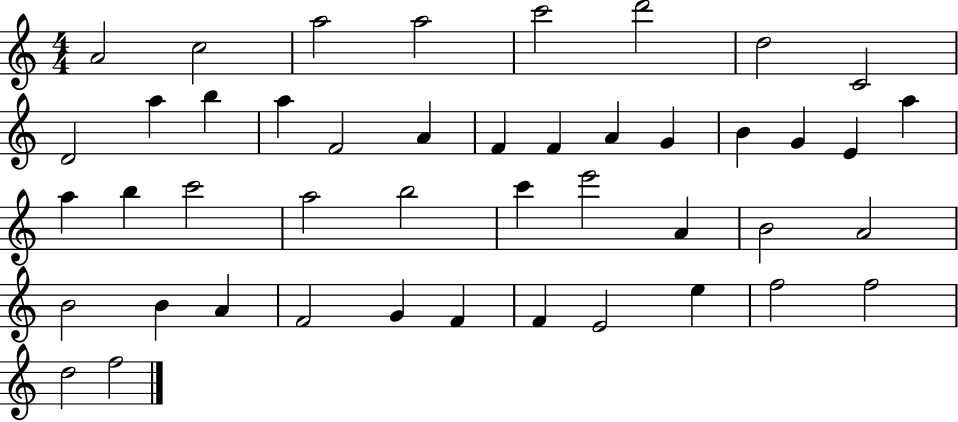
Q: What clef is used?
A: treble